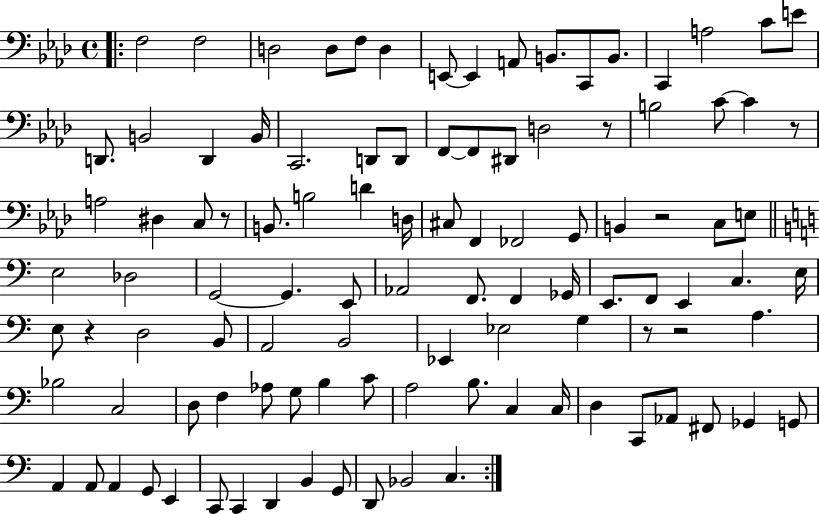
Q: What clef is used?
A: bass